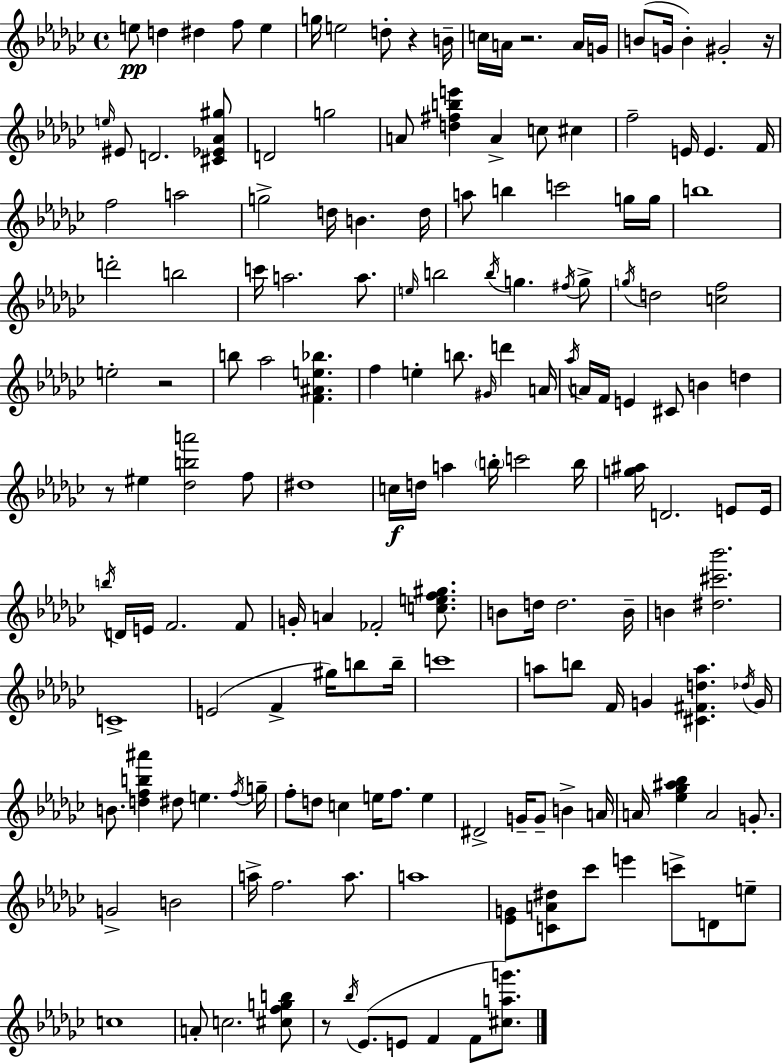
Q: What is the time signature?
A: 4/4